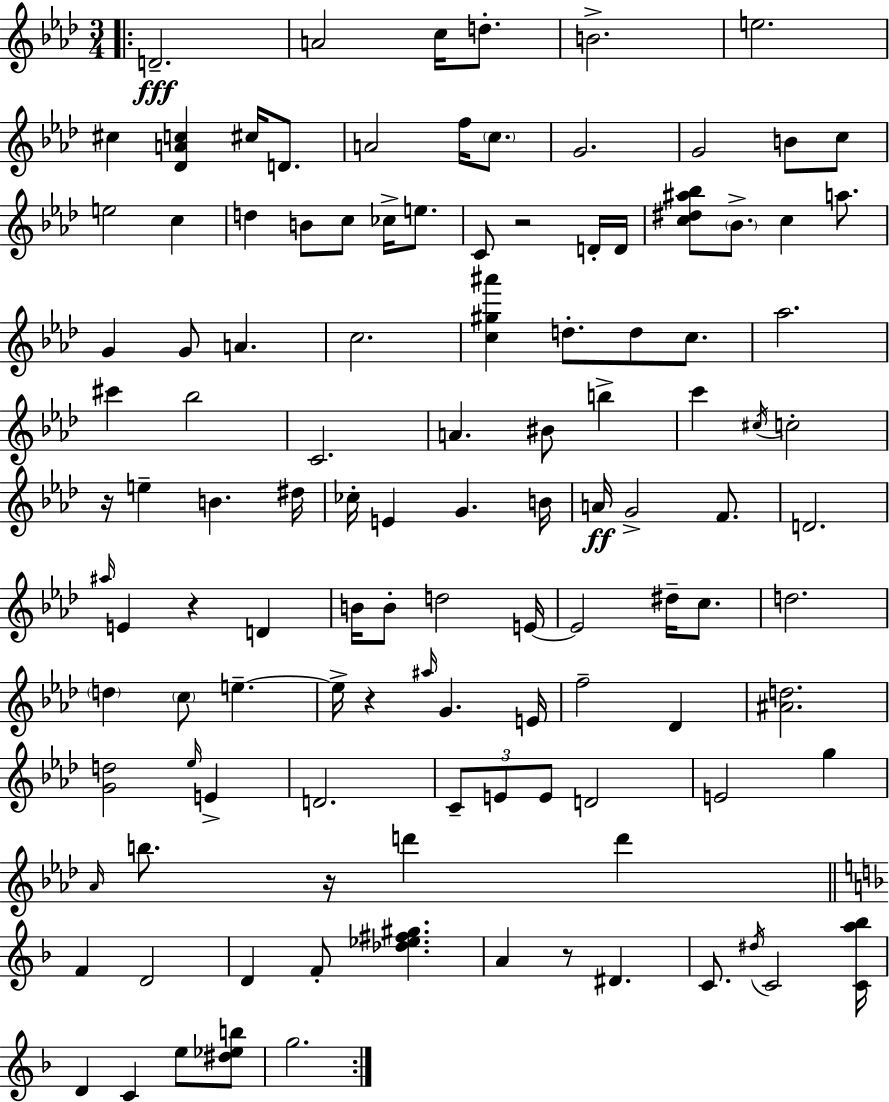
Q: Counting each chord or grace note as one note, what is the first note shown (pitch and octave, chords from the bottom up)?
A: D4